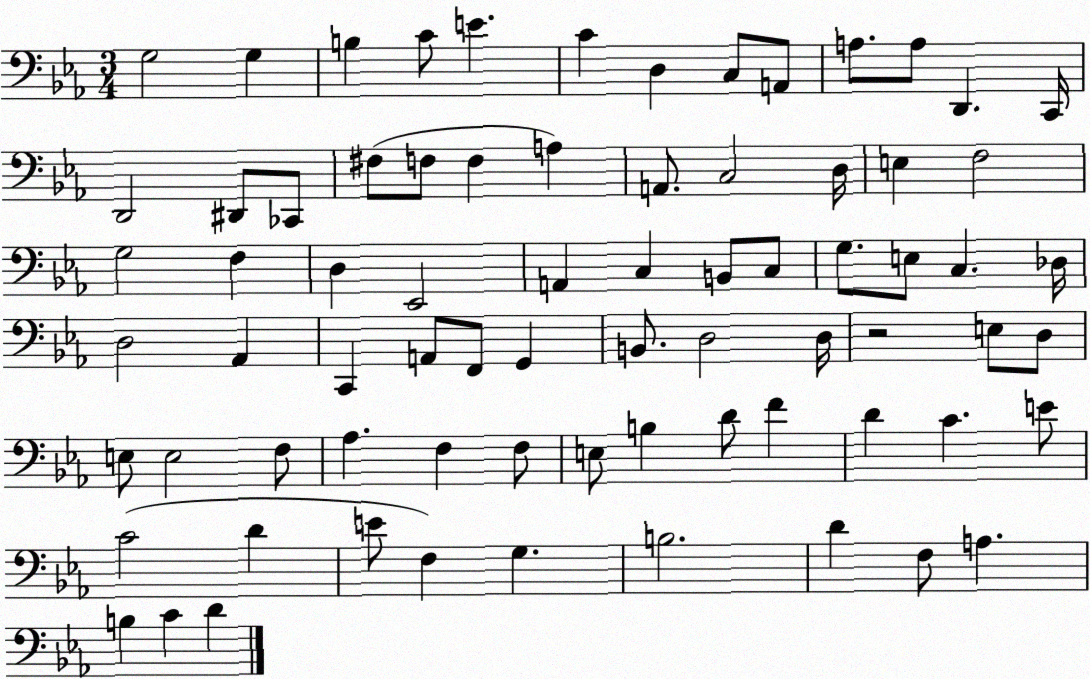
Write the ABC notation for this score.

X:1
T:
M:3/4
L:1/8
K:Eb clef=bass
G,4 G,2 | =B,2 C =E3 | C2 D,2 C, =A,, | =A,3/2 =A, D,,3 C,,/2 |
D,,4 ^D,, _C,, | (^F, =F, =F,2 =A,2) | =A,,3/2 C,4 D,/2 | =E,2 F,4 |
G,4 F,2 | D,2 E,,4 | =A,,2 C,2 =B,, C, | G,3/2 =E, C,3 _D,/2 |
D,4 A,,2 | C,,2 =A,, F,, G,,2 | =B,,3/2 D,4 D,/2 | z4 =E, D, |
=E, =E,4 F, | A,3 F,2 F, | =E, =B,2 D F2 | D2 C3 =E |
(C4 D2 | =E F,2) G,3 | =B,6 | D2 F, =A,3 |
=B,2 C2 D2 |]